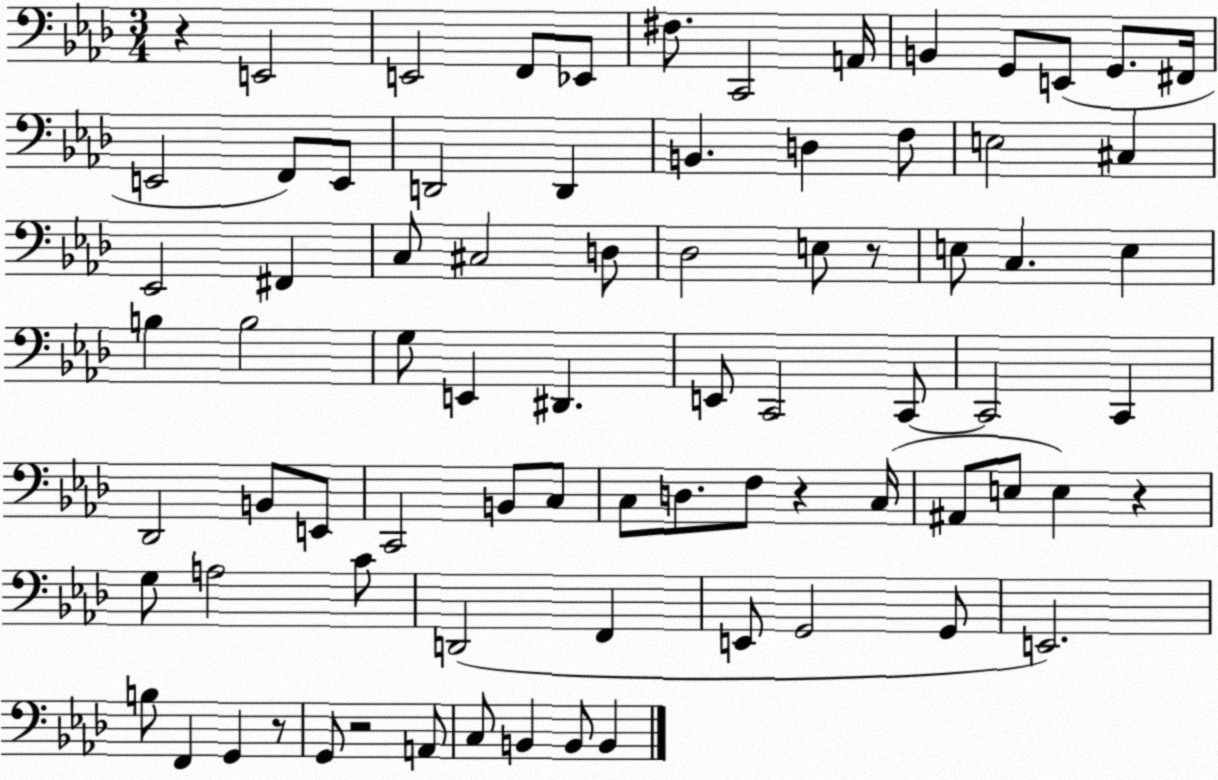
X:1
T:
M:3/4
L:1/8
K:Ab clef=bass
z2 =E,,4 | =E,,4 F,, _E,, | ^F,3/2 C,,4 =A,,/2 | =B,,2 G,, (=E,, G,,3/2 ^F,,/2 |
=E,,4 F,,) =E,, | =D,,4 =D,,2 | =B,,3 =D,2 F, | =E,4 ^C,2 |
E,,4 ^F,,2 | C, ^C,4 =D, | D,4 =E, z | =E, C,3 =E,2 |
=B,2 =B,4 | G, =E,,2 ^D,,3 | =E,, C,,4 C,,- | C,,4 C,,2 |
D,,4 =B,, =E,, | C,,4 =B,, C, | C, =D,3/2 F, z2 (C,/2 | ^A,, =E, =E,2) z2 |
G, =A,4 C | (=D,,4 F,,2 | =E,, G,,4 G,, | =E,,6) |
=B, F,,2 G,,2 z | G,, z4 =A,, | C, =B,,2 =B,, =B,,2 |]